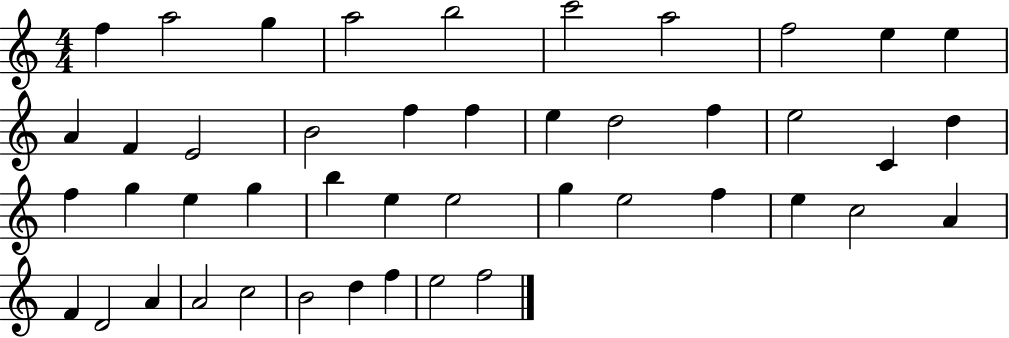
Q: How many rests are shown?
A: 0